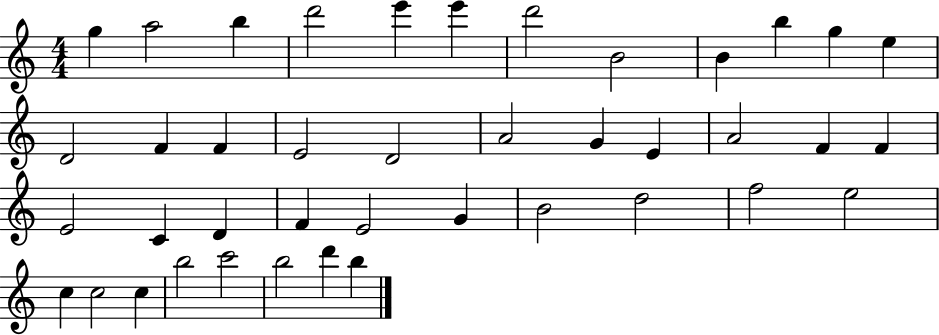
X:1
T:
M:4/4
L:1/8
K:C
g2 a4 b2 | d'4 e'2 e'2 | d'4 B4 | B2 b2 g2 e2 |
D4 F2 F2 | E4 D4 | A4 G2 E2 | A4 F2 F2 |
E4 C2 D2 | F2 E4 G2 | B4 d4 | f4 e4 |
c2 c4 c2 | b4 c'4 | b4 d'2 b2 |]